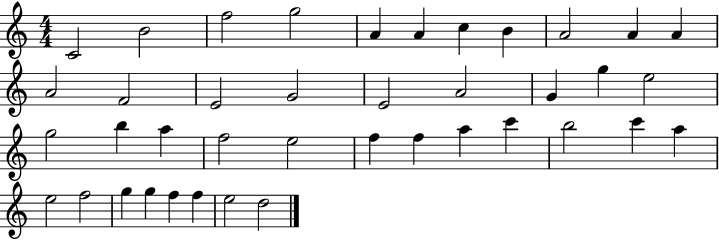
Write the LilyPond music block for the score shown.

{
  \clef treble
  \numericTimeSignature
  \time 4/4
  \key c \major
  c'2 b'2 | f''2 g''2 | a'4 a'4 c''4 b'4 | a'2 a'4 a'4 | \break a'2 f'2 | e'2 g'2 | e'2 a'2 | g'4 g''4 e''2 | \break g''2 b''4 a''4 | f''2 e''2 | f''4 f''4 a''4 c'''4 | b''2 c'''4 a''4 | \break e''2 f''2 | g''4 g''4 f''4 f''4 | e''2 d''2 | \bar "|."
}